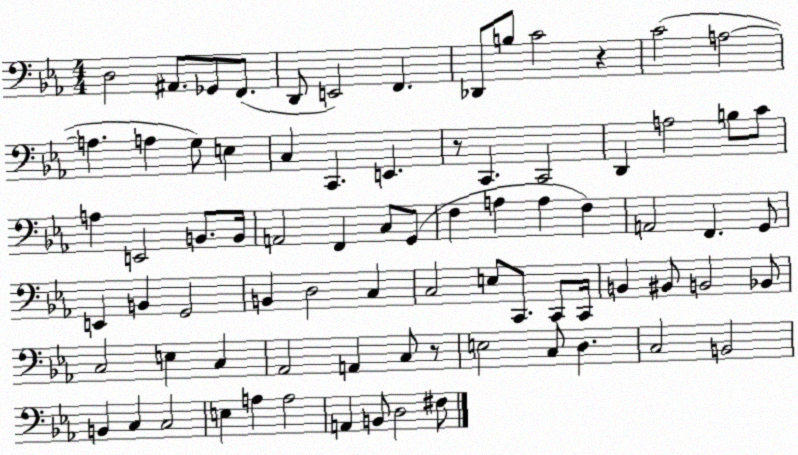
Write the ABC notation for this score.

X:1
T:
M:4/4
L:1/8
K:Eb clef=bass
D,4 ^A,,3/2 _G,, (F,,3/2 | D,, =E,,4) F,,3 | _D,, =B, C4 z2 | (C4 =A,4- |
=A,3 =A,2 G,) =E,2 | C,2 C,,3 =E,,3 | z C,,3 C,,4 | D,,2 =A,4 =B, C |
=A,2 =E,,4 =B,,3/2 =B,,/2 | =A,,4 F,,2 C, (G,, | F,2 =A,2 =A,2 F,2) | =A,,4 F,,3 G,, |
=E,,2 =B,,2 G,,4 | =B,,2 D,4 C,2 | C,4 =E, C,,3/2 C,, C,,/2 | =B,,2 ^B,, =B,,4 _B,, |
C,4 =E,2 C,2 | A,,4 =A,,2 C, z | =E,4 C, D,3 | C,4 =B,,4 |
=B,,2 C,2 C,4 | =E,2 =A,2 =A,4 | =A,,2 =B,, D,4 ^F, |]